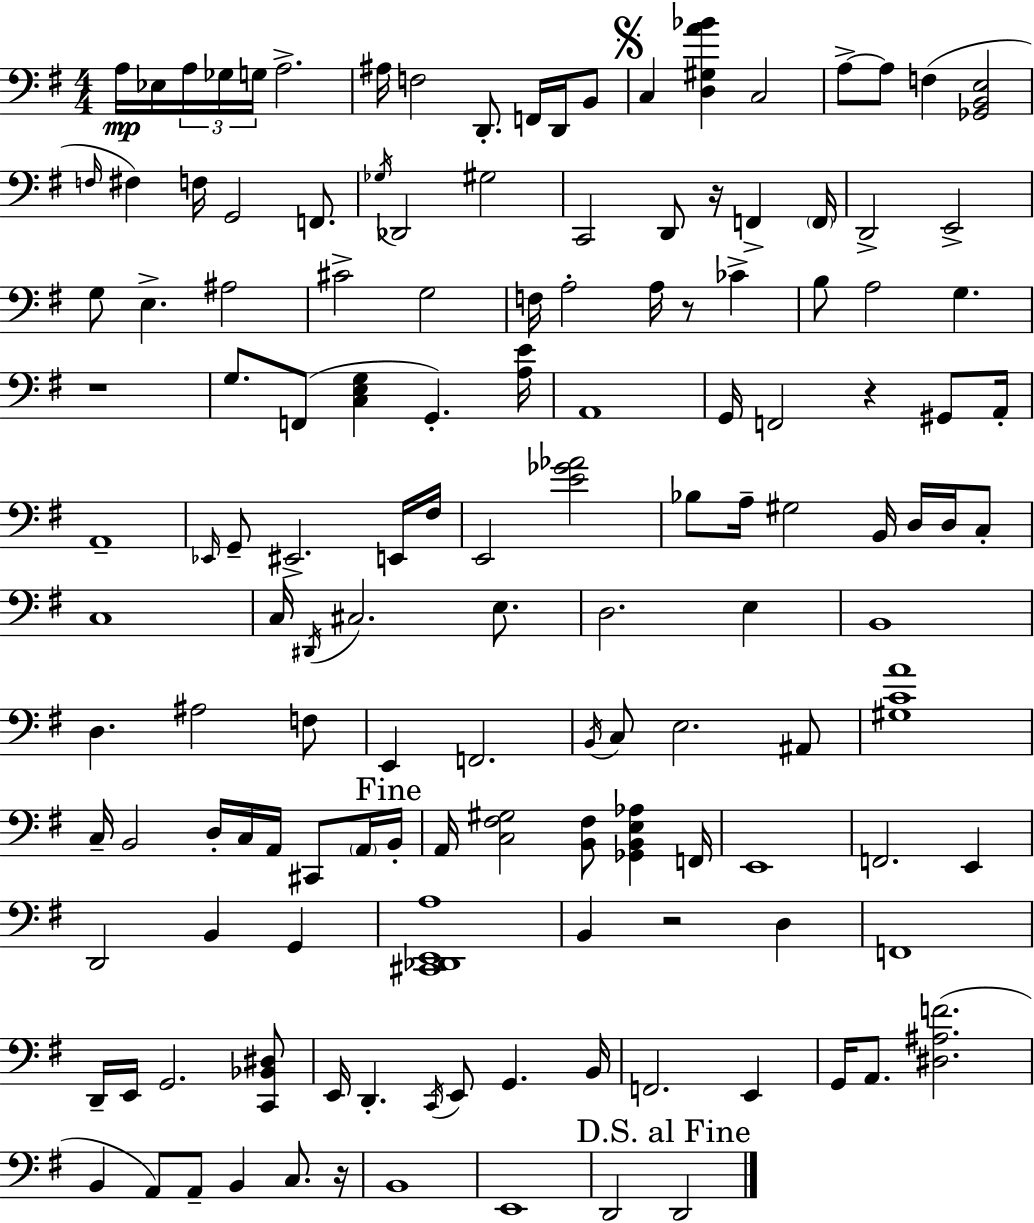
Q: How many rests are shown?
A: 6